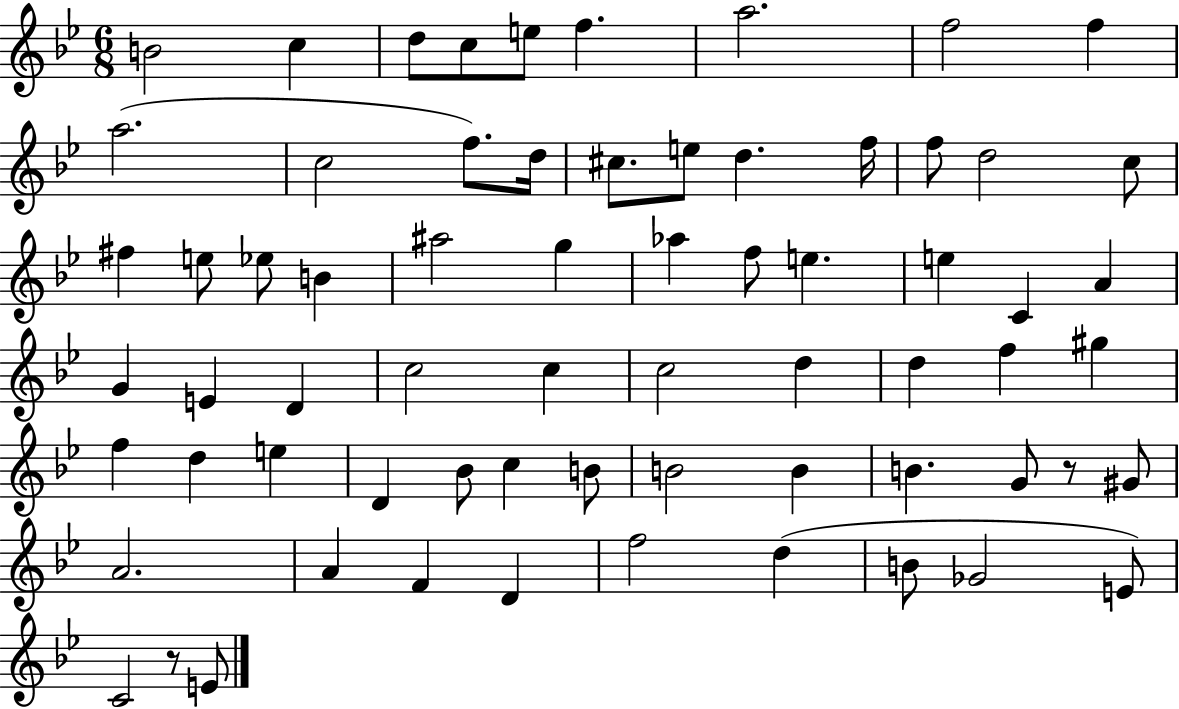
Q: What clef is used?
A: treble